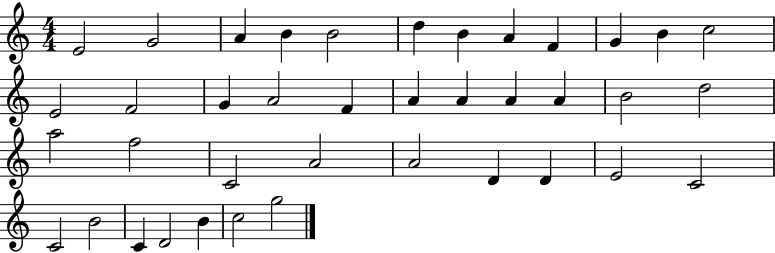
E4/h G4/h A4/q B4/q B4/h D5/q B4/q A4/q F4/q G4/q B4/q C5/h E4/h F4/h G4/q A4/h F4/q A4/q A4/q A4/q A4/q B4/h D5/h A5/h F5/h C4/h A4/h A4/h D4/q D4/q E4/h C4/h C4/h B4/h C4/q D4/h B4/q C5/h G5/h